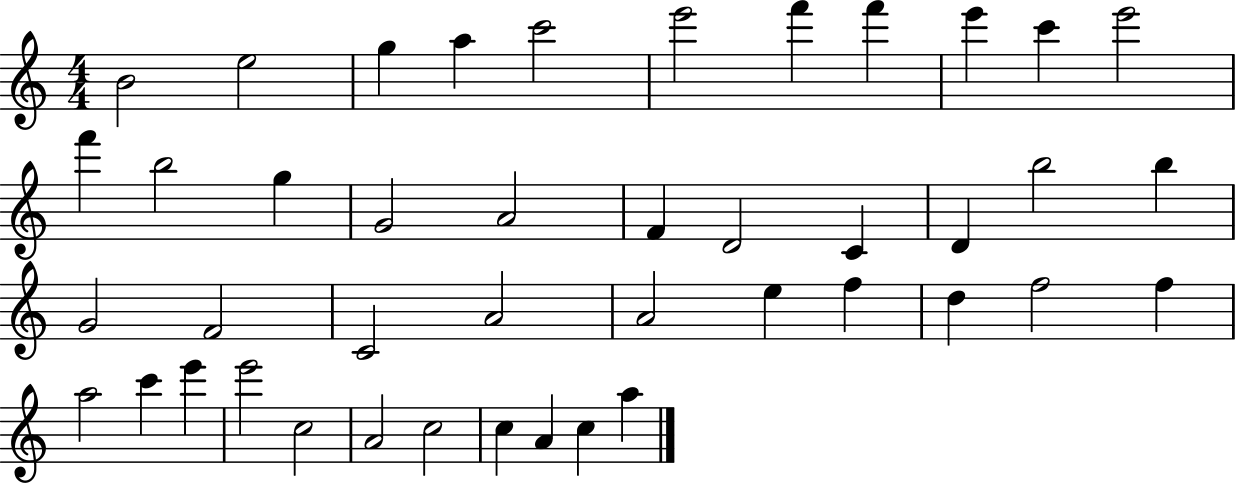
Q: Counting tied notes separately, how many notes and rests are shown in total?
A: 43